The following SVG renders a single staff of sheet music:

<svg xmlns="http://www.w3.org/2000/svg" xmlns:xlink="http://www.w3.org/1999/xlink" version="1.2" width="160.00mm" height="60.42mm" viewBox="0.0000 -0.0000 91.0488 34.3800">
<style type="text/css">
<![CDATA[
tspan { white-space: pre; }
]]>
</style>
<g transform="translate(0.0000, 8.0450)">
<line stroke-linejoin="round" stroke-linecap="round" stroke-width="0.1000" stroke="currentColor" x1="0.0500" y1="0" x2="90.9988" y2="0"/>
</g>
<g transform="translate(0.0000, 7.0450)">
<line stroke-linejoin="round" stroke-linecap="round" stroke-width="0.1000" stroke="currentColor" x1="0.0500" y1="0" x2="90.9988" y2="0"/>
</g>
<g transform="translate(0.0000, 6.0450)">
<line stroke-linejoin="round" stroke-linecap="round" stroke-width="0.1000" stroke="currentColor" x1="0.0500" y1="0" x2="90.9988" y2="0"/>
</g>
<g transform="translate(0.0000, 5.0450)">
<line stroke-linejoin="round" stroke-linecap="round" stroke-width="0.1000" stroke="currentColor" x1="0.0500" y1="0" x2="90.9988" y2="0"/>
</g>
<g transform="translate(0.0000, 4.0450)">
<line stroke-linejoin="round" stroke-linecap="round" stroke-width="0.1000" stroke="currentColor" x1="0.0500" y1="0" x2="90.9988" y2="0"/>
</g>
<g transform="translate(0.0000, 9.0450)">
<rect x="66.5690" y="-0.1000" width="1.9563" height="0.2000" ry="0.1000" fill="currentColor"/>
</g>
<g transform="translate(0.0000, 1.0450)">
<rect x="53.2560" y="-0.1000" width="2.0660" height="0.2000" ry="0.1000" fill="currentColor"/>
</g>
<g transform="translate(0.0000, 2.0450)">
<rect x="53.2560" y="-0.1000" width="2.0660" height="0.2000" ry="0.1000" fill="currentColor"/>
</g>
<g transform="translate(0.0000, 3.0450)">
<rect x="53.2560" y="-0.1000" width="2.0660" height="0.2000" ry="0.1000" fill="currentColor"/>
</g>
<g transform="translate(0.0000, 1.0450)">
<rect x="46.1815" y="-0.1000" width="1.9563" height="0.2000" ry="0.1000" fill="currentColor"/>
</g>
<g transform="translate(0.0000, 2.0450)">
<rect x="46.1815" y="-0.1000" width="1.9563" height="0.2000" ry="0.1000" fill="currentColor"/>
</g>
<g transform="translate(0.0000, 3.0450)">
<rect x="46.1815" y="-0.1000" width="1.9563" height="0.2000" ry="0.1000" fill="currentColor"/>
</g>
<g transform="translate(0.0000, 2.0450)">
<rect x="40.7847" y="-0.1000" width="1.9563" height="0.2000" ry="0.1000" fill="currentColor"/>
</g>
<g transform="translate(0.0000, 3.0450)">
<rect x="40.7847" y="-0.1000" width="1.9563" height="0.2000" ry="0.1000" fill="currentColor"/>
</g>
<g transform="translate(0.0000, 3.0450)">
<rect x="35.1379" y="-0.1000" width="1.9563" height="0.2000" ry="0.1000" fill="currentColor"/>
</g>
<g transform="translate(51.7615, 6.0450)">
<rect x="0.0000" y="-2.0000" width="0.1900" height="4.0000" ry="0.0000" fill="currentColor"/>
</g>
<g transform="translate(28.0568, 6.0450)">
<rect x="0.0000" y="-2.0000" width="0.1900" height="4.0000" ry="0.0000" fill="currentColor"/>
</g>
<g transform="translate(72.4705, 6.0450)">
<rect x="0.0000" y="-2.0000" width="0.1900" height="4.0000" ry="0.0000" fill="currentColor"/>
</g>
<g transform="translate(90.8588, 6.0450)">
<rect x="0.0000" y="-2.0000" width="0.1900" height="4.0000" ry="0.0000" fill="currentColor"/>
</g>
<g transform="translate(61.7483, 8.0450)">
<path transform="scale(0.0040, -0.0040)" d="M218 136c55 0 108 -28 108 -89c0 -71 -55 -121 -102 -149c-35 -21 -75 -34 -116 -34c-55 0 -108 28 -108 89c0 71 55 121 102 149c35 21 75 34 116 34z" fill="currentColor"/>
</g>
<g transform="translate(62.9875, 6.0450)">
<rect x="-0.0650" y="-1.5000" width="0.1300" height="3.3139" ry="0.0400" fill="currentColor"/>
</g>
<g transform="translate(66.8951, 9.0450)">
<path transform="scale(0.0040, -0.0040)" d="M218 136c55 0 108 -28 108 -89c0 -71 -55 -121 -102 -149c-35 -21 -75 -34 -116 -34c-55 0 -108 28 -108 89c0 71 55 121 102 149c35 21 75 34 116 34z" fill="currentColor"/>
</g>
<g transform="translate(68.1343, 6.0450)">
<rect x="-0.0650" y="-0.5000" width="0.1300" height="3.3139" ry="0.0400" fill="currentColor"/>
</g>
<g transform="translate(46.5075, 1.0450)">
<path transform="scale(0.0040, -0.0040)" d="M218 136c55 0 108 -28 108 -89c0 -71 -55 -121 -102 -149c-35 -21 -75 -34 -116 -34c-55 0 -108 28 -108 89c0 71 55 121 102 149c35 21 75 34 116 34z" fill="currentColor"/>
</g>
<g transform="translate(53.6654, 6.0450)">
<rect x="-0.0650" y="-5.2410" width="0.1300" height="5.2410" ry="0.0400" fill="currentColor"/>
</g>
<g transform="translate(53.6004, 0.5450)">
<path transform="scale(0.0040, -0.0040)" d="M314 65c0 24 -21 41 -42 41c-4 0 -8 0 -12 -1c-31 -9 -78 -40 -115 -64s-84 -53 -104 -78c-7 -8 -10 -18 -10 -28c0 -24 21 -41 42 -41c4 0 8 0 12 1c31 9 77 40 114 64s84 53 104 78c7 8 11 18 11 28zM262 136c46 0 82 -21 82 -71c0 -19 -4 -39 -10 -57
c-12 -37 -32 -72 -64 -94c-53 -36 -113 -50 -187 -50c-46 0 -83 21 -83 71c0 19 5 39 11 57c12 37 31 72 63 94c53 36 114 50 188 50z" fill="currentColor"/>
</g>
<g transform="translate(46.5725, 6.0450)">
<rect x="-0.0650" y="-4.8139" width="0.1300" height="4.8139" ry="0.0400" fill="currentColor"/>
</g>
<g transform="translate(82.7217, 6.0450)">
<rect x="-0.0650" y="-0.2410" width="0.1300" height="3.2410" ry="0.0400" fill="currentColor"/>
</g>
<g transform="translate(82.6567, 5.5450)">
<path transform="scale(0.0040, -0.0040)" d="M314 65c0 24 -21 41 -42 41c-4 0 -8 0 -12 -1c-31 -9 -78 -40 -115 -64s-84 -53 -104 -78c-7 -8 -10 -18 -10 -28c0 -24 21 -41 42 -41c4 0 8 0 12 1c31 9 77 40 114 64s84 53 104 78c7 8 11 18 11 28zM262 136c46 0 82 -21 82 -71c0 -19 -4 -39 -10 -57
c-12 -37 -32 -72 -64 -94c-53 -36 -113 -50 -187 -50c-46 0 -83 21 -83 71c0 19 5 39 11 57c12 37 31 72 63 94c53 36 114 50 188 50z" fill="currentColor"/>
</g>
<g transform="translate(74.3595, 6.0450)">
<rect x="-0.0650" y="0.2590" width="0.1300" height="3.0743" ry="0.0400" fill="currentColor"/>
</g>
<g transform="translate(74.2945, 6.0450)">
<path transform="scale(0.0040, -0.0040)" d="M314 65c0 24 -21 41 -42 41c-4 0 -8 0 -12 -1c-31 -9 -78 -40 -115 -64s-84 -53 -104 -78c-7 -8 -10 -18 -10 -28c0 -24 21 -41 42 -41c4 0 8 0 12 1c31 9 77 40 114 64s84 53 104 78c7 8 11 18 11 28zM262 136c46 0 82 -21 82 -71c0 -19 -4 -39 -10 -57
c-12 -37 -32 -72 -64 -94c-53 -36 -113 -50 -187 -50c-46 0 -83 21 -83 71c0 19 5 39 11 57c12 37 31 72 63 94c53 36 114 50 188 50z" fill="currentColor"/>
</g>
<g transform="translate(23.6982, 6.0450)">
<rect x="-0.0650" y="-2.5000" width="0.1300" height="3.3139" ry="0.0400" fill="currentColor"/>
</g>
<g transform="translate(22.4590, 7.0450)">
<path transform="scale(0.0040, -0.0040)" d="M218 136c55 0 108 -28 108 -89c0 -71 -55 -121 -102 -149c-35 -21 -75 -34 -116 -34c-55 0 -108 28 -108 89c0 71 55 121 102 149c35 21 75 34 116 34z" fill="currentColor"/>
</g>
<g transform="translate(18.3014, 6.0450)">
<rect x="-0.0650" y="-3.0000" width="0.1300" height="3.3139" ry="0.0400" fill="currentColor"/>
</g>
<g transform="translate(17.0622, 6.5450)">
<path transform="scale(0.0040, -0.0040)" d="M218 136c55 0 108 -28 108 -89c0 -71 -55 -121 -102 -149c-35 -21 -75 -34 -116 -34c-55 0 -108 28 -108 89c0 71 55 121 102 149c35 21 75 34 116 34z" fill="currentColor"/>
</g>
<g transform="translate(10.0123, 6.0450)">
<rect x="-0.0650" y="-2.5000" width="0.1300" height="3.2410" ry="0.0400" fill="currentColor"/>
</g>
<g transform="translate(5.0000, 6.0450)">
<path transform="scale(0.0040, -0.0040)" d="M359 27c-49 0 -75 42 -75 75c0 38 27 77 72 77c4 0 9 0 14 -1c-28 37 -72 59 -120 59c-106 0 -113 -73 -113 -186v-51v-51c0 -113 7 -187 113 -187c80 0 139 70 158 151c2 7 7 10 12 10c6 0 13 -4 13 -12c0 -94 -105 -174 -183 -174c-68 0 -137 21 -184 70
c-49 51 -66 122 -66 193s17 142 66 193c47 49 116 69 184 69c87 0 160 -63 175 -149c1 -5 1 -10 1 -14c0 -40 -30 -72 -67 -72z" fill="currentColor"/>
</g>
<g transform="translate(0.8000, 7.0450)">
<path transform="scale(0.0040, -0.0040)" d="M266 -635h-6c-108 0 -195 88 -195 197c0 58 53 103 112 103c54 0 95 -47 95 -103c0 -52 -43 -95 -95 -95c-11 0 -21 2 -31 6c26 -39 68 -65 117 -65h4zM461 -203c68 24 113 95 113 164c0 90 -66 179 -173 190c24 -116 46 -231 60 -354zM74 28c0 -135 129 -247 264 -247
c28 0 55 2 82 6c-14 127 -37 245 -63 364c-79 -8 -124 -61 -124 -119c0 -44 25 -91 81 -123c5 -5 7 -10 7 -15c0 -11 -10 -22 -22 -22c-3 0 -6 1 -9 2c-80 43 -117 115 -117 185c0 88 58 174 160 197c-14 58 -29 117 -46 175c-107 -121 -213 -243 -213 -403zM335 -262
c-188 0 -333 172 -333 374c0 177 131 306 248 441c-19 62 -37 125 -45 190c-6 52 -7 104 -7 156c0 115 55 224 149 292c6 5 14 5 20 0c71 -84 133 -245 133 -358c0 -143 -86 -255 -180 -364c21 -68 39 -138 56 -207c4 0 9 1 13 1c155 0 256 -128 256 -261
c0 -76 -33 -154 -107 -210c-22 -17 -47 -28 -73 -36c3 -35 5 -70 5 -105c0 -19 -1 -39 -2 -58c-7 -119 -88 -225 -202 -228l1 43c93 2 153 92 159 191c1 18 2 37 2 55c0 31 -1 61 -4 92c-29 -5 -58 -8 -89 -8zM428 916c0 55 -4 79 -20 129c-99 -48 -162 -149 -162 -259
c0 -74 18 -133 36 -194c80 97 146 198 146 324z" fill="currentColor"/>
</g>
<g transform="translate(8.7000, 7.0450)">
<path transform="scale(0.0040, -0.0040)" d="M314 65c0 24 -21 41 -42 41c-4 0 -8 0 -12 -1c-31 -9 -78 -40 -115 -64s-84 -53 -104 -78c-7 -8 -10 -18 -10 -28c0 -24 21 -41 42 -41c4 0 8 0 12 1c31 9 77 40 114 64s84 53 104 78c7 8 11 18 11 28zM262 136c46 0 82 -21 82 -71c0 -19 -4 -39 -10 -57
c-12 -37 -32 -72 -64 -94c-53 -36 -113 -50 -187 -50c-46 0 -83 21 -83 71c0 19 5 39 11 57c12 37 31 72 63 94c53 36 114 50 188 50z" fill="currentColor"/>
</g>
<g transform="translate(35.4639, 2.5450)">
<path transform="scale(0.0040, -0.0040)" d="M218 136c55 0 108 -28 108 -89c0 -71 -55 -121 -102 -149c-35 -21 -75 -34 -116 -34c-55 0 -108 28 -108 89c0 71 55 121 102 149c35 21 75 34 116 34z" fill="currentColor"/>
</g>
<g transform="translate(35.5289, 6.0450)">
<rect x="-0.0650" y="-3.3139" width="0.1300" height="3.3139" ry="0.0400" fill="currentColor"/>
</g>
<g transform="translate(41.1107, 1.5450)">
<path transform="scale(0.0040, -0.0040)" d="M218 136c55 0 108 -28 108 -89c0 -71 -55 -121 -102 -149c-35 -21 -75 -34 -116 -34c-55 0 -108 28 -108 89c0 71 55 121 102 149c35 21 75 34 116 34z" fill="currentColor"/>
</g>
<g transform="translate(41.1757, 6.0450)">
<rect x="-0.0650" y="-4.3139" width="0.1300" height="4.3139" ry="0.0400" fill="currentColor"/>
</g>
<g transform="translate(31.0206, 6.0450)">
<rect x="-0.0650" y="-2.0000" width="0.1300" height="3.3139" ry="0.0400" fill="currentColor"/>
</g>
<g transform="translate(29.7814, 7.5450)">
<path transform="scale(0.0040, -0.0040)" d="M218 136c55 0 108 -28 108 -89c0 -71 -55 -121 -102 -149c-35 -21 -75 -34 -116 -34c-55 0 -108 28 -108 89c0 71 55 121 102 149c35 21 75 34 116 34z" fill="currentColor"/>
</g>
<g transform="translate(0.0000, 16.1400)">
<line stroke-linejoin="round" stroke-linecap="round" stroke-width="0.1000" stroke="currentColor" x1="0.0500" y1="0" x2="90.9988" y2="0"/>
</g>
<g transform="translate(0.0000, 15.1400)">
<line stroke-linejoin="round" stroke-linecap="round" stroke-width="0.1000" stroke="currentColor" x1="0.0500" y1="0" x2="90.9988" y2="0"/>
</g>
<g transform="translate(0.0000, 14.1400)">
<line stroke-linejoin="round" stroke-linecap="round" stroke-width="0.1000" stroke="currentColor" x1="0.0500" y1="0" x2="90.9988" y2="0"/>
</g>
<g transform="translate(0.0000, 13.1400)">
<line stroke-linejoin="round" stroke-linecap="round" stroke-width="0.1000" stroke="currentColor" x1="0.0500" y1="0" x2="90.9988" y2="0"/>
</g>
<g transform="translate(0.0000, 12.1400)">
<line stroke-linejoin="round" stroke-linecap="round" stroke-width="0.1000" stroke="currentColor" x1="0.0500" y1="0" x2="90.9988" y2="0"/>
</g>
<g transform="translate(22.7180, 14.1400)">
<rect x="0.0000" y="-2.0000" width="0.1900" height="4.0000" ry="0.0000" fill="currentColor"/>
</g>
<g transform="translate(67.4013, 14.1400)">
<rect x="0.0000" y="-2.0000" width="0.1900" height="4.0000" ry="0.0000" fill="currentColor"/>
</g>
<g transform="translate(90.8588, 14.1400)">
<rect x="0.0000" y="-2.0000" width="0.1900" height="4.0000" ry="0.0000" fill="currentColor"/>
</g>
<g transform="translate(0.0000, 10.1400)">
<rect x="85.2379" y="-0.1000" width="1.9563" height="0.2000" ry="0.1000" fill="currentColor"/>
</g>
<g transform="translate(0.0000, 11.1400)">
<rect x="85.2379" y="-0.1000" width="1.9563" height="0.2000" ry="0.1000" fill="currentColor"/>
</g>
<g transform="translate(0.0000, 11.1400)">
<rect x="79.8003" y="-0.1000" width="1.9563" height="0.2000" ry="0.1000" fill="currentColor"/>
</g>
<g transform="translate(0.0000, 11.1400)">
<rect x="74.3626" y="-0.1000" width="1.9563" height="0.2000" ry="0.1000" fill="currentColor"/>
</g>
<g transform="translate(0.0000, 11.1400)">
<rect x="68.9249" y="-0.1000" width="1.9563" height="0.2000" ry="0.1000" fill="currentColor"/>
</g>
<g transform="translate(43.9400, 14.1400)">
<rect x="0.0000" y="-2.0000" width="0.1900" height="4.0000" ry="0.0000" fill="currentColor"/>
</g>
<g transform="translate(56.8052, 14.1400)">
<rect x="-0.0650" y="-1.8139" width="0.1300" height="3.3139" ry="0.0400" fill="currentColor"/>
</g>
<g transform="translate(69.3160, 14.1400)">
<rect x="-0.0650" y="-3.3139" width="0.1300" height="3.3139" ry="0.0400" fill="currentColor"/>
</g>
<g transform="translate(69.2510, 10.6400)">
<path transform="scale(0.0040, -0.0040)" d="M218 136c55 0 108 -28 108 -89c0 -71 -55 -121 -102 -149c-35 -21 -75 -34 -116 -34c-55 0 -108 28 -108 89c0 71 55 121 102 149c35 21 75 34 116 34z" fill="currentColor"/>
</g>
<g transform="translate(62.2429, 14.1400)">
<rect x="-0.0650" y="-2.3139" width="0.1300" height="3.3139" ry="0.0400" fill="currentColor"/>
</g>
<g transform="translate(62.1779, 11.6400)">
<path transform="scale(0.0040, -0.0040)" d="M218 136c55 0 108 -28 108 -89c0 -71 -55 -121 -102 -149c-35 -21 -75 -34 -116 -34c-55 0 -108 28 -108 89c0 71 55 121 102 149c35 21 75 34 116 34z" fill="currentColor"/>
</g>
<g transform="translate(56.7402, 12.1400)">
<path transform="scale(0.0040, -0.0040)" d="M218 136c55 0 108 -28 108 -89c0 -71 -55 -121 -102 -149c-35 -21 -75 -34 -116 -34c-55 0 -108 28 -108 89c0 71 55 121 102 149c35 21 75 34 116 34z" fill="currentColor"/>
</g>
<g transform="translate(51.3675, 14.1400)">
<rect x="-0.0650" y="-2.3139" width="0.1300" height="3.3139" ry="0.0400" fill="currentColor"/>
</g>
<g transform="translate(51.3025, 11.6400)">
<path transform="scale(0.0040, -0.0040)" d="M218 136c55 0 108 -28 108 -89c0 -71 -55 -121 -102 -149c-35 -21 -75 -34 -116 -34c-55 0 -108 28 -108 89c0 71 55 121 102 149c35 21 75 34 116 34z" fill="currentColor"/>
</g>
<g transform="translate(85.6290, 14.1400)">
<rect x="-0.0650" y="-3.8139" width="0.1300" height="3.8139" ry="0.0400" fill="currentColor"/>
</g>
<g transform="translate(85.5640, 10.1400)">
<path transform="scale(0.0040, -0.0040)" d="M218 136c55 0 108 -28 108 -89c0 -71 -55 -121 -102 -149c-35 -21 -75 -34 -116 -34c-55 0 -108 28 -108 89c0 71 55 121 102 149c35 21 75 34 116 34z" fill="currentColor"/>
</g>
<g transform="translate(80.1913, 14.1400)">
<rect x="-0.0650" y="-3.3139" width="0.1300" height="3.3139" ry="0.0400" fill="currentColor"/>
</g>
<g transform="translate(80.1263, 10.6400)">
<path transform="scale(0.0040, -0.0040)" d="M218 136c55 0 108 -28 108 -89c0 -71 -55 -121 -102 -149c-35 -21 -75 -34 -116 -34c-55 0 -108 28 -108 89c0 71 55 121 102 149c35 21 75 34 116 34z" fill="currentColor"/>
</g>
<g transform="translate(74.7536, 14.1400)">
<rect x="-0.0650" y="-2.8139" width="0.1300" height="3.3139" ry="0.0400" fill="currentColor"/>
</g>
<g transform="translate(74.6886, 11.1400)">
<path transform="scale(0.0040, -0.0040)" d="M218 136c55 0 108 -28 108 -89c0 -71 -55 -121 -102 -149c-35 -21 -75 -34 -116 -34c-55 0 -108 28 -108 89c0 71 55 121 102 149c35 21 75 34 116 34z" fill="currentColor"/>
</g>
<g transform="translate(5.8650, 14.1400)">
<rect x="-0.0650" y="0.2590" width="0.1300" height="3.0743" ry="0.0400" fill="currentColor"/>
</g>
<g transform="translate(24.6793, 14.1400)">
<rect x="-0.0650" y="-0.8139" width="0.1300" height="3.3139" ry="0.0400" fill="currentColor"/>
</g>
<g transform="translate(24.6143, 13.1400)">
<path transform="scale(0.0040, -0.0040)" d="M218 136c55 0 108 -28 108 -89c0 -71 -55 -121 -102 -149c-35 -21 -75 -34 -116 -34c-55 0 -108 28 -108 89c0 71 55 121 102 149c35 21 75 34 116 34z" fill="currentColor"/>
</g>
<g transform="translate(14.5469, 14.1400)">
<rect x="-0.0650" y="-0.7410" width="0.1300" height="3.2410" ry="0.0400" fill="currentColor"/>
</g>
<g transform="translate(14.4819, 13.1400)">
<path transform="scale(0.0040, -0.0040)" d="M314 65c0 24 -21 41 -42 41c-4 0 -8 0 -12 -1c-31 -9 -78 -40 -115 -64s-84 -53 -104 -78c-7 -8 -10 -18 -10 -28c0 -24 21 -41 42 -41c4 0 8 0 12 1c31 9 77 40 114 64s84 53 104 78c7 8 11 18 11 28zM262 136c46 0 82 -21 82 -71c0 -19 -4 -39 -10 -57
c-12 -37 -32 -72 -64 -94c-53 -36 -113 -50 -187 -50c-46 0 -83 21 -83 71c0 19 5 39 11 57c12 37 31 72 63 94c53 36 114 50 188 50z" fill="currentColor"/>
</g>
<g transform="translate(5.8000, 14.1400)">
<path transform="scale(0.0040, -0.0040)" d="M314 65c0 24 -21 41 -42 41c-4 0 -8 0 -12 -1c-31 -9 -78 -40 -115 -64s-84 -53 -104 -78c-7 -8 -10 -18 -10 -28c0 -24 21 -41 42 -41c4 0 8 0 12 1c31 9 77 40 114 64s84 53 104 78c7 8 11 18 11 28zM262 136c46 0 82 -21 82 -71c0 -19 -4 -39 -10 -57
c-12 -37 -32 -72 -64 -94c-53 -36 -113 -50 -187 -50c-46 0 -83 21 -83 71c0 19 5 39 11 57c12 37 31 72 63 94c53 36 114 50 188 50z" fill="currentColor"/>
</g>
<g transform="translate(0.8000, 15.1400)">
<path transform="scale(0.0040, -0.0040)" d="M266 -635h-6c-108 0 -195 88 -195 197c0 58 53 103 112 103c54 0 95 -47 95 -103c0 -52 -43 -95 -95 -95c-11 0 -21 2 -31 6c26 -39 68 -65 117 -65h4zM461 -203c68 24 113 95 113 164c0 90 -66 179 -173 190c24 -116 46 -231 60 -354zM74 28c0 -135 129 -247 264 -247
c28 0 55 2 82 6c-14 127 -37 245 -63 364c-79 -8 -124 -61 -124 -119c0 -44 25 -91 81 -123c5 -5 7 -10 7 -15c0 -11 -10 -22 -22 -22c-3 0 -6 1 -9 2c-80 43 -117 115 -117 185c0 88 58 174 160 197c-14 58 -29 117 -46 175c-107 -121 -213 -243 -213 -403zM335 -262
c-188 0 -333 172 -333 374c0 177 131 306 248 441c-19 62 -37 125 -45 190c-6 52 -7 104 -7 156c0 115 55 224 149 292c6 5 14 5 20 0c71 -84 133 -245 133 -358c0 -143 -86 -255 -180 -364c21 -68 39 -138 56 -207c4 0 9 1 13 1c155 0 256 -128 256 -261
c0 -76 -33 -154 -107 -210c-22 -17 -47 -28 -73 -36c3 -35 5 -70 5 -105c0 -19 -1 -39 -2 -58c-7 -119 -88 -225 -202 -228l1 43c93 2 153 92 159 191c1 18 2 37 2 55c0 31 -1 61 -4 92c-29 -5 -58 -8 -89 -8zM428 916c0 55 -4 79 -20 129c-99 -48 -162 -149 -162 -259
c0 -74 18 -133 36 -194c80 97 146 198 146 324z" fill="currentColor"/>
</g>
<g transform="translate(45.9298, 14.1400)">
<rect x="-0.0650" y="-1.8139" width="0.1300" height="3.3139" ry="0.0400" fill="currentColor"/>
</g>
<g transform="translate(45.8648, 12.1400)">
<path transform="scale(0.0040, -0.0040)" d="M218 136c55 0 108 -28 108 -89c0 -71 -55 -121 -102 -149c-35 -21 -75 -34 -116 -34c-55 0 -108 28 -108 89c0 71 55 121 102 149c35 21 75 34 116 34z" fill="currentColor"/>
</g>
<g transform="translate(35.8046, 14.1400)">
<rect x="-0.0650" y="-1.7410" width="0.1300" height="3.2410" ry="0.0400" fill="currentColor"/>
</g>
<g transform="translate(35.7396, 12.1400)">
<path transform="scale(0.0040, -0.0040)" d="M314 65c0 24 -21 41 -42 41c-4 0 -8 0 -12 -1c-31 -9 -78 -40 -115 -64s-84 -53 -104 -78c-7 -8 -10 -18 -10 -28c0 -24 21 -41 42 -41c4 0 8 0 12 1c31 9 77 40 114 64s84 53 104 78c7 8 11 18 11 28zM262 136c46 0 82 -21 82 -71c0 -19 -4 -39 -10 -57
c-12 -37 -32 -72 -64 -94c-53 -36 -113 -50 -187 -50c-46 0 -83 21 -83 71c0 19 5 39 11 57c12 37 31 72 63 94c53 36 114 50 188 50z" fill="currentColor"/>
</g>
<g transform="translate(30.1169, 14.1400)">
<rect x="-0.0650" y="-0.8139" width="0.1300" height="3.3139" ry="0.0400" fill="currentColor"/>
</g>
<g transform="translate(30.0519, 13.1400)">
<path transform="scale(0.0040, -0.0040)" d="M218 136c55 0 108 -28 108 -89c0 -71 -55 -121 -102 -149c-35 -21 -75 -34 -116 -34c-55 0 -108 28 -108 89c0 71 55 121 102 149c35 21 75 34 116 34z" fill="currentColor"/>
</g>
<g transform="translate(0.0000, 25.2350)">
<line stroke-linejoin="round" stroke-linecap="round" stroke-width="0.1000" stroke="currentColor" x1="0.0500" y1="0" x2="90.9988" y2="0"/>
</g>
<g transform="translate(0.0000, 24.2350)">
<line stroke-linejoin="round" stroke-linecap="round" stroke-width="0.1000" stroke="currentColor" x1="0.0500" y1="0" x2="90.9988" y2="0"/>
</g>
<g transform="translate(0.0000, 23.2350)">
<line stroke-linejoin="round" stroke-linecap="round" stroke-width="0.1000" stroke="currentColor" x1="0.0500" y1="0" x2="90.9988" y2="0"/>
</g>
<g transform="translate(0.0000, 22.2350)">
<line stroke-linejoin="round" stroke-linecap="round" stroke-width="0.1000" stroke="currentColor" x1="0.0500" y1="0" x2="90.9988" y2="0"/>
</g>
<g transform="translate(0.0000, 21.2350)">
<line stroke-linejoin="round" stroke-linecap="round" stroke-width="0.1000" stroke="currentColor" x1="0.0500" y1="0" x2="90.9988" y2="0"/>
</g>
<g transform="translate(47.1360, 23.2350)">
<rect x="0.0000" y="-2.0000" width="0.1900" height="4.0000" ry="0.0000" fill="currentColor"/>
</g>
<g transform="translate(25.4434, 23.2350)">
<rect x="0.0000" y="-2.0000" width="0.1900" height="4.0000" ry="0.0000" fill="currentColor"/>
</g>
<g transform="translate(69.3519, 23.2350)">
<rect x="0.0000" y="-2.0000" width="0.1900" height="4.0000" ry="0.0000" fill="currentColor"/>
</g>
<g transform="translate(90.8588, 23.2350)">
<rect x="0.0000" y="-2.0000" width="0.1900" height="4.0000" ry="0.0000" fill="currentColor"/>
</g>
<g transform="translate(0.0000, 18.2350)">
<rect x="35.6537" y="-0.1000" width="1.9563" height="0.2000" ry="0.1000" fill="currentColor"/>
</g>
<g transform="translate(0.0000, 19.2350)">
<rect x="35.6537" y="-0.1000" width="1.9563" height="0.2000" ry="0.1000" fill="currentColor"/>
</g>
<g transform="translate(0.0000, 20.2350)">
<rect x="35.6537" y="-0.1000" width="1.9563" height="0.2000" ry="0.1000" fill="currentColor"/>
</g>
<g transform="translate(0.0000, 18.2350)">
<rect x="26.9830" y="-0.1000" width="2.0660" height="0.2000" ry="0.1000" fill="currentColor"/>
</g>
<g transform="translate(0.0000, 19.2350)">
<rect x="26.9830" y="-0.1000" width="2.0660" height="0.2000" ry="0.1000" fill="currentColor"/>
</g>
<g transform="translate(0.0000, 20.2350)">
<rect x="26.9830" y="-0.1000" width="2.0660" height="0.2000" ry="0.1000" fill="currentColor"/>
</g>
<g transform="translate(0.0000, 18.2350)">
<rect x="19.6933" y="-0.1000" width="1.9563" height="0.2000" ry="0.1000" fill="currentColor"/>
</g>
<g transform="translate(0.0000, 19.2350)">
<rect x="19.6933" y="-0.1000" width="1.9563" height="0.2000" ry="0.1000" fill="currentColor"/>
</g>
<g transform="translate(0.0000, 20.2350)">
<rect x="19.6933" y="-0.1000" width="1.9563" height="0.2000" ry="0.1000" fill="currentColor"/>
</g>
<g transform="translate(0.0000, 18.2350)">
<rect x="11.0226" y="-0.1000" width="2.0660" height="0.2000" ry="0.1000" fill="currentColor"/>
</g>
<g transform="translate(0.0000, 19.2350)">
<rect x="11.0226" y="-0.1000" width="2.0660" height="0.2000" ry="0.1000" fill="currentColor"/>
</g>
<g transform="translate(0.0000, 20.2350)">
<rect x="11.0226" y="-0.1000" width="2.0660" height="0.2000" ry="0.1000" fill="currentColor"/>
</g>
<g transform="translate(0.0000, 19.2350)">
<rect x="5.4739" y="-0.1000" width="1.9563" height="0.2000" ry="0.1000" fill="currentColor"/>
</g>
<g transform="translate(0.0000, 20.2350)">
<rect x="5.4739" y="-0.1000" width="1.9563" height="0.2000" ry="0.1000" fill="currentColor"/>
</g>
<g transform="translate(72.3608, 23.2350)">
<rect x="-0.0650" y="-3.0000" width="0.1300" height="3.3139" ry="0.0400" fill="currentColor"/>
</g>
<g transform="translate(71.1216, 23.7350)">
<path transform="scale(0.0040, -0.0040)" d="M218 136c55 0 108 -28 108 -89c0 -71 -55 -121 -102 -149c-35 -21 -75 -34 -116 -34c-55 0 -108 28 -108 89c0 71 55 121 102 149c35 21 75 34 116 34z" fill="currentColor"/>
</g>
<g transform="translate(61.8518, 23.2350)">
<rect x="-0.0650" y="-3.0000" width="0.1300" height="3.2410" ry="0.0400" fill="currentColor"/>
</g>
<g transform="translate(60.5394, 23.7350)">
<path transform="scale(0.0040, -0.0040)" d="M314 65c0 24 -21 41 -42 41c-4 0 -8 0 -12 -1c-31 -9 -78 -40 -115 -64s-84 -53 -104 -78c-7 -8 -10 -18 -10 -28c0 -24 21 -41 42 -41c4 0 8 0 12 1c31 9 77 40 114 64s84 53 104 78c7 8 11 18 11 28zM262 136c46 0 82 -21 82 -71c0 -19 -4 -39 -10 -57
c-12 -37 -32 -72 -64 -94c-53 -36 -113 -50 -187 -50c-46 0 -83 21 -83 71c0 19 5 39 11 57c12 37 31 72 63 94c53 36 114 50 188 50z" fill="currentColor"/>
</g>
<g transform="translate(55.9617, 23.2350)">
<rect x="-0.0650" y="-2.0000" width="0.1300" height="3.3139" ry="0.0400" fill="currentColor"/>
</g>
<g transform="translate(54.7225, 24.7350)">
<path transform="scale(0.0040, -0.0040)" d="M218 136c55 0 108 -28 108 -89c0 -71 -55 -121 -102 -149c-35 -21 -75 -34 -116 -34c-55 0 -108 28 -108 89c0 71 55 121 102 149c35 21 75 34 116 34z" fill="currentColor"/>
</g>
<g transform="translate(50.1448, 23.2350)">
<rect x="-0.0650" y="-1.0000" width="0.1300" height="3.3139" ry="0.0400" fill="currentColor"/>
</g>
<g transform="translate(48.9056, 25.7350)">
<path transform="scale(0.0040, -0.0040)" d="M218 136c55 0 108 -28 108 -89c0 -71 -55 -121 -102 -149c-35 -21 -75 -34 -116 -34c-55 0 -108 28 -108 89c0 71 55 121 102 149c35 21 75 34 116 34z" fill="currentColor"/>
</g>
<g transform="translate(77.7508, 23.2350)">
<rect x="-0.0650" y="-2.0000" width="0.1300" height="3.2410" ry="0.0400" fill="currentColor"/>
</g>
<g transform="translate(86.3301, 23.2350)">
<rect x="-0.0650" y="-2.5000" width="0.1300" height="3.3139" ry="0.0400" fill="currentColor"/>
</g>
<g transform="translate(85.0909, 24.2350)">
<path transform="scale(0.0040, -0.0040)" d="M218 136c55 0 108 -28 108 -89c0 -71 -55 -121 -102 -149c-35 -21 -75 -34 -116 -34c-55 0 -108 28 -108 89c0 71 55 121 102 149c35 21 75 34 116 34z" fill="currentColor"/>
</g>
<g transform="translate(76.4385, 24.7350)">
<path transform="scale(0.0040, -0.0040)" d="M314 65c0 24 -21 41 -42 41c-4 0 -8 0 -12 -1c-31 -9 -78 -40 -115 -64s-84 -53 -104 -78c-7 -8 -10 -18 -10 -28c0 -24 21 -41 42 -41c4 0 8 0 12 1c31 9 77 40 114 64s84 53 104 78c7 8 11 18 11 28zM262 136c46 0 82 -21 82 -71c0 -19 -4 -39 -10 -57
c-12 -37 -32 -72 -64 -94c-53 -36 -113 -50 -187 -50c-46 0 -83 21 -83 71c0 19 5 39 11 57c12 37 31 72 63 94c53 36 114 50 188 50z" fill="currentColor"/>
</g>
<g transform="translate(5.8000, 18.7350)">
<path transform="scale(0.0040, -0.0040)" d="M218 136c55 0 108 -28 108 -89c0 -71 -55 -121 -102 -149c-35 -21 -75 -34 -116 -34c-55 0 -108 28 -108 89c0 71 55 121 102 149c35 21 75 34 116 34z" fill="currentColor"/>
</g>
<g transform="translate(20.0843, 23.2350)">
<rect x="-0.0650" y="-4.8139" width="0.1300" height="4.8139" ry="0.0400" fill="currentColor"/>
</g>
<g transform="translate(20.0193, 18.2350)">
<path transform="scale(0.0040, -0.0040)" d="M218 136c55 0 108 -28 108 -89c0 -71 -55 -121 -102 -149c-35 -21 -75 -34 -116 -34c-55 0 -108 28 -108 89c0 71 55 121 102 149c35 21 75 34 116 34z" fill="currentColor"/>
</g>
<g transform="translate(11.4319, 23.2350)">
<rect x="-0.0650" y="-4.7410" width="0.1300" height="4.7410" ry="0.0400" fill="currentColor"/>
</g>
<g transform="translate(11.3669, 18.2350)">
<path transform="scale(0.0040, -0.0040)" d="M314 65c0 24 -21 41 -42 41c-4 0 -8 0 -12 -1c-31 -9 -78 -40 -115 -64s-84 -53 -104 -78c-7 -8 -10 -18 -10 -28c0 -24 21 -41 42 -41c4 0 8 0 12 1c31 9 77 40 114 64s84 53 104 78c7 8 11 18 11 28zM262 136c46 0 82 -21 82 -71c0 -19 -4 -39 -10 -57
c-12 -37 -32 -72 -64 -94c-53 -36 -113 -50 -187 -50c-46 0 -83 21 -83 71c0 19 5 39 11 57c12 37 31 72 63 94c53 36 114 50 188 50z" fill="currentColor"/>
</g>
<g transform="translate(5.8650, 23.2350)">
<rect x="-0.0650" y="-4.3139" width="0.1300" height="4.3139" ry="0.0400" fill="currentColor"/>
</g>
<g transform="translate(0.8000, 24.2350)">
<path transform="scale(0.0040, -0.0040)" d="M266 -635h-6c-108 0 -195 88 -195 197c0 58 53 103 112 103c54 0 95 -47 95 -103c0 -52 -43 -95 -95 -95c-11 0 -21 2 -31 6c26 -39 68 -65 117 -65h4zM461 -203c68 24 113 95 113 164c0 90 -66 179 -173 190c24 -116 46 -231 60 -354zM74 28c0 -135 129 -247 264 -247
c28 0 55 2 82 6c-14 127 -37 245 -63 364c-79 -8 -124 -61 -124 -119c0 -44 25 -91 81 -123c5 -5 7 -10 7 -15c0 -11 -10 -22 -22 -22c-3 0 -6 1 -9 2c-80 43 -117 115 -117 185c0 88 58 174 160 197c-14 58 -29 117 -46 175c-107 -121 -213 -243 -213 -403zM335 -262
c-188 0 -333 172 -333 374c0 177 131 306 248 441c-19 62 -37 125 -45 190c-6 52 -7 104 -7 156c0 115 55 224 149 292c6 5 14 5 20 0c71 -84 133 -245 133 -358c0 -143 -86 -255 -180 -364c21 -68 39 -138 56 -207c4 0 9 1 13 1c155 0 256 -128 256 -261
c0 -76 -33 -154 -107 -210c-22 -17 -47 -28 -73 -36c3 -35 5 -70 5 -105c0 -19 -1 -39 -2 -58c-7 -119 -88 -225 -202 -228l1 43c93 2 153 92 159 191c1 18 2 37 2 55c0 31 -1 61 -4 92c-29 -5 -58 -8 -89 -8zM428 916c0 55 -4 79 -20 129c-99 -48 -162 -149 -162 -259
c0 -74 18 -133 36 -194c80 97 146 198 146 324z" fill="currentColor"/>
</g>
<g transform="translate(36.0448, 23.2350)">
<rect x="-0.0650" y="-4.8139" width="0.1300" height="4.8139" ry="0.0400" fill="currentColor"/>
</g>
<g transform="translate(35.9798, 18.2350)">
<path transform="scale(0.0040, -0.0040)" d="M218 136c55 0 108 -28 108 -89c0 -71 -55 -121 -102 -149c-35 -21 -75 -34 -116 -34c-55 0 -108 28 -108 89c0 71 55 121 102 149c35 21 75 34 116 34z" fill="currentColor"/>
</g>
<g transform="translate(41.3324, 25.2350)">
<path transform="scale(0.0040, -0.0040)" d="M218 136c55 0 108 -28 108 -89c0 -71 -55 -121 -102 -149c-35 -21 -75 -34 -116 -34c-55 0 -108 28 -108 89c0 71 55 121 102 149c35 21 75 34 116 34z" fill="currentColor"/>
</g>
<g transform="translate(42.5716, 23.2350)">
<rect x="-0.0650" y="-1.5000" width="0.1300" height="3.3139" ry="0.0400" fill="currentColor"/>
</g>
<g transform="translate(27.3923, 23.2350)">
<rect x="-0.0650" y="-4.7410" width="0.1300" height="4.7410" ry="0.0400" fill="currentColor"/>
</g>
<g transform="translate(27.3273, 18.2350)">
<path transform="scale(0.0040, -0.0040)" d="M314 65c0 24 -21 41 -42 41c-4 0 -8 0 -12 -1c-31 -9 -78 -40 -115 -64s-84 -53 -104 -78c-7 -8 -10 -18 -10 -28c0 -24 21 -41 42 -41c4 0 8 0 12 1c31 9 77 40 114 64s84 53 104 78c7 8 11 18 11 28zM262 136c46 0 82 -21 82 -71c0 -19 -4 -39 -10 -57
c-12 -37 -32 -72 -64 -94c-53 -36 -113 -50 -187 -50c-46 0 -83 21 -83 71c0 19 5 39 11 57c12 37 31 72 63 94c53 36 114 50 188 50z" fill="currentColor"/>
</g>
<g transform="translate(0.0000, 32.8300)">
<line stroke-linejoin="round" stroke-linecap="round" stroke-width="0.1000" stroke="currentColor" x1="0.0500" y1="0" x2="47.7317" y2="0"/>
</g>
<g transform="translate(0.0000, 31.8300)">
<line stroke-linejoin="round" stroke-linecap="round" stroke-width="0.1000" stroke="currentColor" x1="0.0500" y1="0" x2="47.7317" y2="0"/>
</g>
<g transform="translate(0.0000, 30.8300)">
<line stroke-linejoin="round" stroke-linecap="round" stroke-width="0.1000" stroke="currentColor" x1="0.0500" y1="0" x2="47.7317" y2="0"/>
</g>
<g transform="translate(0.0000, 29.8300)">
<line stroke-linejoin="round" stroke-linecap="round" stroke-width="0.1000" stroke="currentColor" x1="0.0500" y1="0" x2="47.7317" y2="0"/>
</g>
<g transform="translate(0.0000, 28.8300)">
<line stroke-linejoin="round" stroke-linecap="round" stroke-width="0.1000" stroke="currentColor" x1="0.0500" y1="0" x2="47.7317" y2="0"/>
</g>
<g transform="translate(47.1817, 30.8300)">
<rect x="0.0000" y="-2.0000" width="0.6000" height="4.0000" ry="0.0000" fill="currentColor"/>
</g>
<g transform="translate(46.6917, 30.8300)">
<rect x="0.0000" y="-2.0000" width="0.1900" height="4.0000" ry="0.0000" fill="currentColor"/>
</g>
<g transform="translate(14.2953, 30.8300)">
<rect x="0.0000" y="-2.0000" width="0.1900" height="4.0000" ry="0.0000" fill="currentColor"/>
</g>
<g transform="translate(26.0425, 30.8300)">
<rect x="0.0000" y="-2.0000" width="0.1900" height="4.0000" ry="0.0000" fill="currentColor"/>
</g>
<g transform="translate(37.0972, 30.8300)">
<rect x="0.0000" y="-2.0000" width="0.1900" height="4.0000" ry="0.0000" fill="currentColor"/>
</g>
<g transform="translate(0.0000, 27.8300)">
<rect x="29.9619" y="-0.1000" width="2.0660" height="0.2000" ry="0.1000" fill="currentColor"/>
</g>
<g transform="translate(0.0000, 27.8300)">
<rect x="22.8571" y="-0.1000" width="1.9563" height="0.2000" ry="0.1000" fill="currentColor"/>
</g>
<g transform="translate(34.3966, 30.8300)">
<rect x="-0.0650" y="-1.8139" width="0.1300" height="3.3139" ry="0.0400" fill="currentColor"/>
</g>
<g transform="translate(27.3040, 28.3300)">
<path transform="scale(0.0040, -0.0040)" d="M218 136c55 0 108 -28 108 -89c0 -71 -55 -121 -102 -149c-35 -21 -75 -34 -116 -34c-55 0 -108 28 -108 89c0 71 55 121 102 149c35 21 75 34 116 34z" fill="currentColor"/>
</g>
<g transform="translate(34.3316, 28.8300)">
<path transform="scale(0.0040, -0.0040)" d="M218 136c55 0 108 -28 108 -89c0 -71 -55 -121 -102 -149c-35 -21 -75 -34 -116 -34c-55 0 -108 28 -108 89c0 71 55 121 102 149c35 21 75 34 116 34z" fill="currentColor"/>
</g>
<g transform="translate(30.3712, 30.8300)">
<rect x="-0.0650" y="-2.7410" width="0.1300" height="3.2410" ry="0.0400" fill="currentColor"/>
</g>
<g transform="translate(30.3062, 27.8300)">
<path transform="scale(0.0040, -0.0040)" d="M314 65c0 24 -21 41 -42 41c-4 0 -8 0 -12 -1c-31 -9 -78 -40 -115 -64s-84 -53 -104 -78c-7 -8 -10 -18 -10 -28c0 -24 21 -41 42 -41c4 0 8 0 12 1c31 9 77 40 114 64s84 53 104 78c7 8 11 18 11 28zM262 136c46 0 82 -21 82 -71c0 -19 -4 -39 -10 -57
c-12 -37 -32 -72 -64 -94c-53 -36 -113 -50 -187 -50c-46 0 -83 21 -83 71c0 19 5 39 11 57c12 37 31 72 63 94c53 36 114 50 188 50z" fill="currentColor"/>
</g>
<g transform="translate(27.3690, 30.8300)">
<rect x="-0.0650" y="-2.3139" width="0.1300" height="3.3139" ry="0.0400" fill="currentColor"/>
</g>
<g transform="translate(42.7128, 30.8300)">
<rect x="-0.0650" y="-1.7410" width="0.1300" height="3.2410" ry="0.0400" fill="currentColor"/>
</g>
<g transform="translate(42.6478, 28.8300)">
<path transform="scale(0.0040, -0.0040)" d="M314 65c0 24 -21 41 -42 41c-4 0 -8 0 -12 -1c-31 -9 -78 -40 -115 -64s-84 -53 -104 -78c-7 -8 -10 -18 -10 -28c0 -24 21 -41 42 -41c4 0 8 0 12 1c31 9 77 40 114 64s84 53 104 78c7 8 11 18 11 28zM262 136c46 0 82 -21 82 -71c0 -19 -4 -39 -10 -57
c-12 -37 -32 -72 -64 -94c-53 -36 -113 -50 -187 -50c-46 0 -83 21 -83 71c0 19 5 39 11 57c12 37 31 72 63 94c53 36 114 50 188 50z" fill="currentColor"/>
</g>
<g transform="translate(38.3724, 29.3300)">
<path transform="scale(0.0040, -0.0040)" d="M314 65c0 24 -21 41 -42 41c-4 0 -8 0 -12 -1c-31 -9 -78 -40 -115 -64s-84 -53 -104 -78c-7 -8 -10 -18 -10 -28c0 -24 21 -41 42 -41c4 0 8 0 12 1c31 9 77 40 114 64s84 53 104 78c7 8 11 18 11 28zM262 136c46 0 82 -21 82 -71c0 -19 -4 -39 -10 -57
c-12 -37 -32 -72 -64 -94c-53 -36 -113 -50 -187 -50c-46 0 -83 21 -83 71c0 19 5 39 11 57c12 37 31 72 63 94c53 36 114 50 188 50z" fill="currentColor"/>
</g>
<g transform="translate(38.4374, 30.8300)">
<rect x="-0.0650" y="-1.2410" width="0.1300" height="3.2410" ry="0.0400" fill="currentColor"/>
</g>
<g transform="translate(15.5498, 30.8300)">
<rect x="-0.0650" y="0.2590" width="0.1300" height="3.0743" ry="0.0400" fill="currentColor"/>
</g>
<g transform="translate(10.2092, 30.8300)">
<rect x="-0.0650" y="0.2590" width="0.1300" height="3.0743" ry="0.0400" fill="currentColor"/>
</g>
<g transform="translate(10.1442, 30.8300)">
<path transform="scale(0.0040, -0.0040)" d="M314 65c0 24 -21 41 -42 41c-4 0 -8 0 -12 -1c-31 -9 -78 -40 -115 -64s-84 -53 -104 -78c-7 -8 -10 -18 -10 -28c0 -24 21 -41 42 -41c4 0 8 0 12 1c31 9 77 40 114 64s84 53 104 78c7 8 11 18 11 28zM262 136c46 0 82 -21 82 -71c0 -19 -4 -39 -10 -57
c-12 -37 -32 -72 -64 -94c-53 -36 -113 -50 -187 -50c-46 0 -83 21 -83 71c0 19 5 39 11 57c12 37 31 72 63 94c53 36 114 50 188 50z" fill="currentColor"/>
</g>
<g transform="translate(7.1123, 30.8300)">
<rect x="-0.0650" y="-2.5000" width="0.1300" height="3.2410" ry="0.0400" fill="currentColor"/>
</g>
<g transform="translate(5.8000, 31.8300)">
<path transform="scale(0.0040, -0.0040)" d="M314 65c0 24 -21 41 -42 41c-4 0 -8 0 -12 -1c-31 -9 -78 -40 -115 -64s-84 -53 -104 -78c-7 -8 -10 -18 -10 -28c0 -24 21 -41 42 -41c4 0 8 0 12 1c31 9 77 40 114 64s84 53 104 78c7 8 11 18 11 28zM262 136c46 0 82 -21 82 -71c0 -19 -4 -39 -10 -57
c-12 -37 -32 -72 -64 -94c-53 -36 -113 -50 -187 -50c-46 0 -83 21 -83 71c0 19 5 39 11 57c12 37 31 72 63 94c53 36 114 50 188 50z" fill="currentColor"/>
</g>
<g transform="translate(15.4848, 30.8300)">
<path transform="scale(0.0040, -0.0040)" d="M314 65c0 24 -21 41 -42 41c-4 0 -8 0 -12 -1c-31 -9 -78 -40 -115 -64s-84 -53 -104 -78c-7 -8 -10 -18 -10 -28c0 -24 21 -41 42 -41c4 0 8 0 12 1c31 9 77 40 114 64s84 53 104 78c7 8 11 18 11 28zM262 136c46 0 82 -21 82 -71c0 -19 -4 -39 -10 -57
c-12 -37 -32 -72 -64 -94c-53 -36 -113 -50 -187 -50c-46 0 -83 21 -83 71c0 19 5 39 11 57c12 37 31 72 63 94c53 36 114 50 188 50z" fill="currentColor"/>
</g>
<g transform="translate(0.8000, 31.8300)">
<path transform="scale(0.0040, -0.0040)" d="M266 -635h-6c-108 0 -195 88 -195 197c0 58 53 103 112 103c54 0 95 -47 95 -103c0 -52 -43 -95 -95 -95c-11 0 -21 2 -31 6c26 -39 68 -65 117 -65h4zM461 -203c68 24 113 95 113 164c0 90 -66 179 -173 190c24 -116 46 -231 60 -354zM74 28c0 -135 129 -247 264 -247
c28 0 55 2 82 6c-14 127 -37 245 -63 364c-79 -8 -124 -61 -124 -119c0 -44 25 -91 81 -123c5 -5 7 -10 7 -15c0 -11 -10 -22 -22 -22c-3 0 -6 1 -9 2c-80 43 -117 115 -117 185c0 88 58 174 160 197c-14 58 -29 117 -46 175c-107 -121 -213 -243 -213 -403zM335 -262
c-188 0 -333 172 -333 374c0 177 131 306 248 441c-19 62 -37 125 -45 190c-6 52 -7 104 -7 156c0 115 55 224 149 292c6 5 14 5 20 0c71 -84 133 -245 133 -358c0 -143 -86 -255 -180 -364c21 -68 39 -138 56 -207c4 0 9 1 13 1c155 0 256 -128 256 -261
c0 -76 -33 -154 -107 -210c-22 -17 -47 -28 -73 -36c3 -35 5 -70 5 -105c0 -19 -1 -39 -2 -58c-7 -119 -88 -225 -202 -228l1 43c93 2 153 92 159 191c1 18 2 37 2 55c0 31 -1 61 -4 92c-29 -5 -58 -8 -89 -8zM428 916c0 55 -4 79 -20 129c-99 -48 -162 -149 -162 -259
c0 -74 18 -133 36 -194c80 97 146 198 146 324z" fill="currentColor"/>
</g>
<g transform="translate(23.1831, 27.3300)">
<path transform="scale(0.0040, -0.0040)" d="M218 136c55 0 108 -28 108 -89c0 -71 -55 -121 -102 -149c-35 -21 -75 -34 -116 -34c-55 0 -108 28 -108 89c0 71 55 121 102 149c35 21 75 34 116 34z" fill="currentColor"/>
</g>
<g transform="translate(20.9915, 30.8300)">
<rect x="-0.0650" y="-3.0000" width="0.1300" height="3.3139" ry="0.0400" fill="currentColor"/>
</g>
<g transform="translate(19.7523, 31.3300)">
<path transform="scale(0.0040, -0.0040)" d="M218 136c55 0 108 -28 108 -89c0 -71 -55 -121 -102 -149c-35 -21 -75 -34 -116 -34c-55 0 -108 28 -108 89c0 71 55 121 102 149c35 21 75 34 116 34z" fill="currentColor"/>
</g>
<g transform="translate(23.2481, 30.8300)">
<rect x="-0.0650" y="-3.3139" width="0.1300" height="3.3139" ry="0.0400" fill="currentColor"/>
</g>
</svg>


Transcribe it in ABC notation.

X:1
T:
M:C
L:1/8
K:C
G4 A2 G2 | F2 b2 d'2 e'2 | f'4 E2 C2 | B4 c4 |
B4 d4 | d2 d2 f4 | f2 g2 f2 g2 | b2 a2 b2 c'2 |
d'2 e'4 e'2 | e'4 e'2 E2 | D2 F2 A4 | A2 F4 G2 |
G4 B4 | B4 A2 b2 | g2 a4 f2 | e4 f4 |]